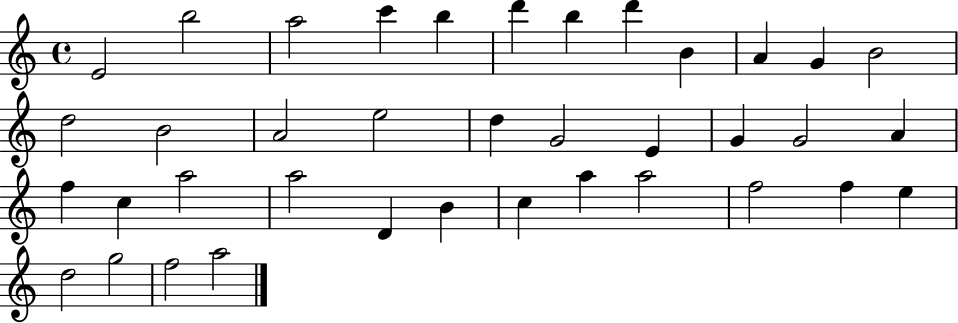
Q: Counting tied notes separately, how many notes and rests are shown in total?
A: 38